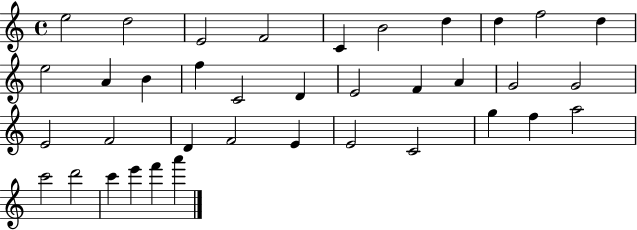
E5/h D5/h E4/h F4/h C4/q B4/h D5/q D5/q F5/h D5/q E5/h A4/q B4/q F5/q C4/h D4/q E4/h F4/q A4/q G4/h G4/h E4/h F4/h D4/q F4/h E4/q E4/h C4/h G5/q F5/q A5/h C6/h D6/h C6/q E6/q F6/q A6/q